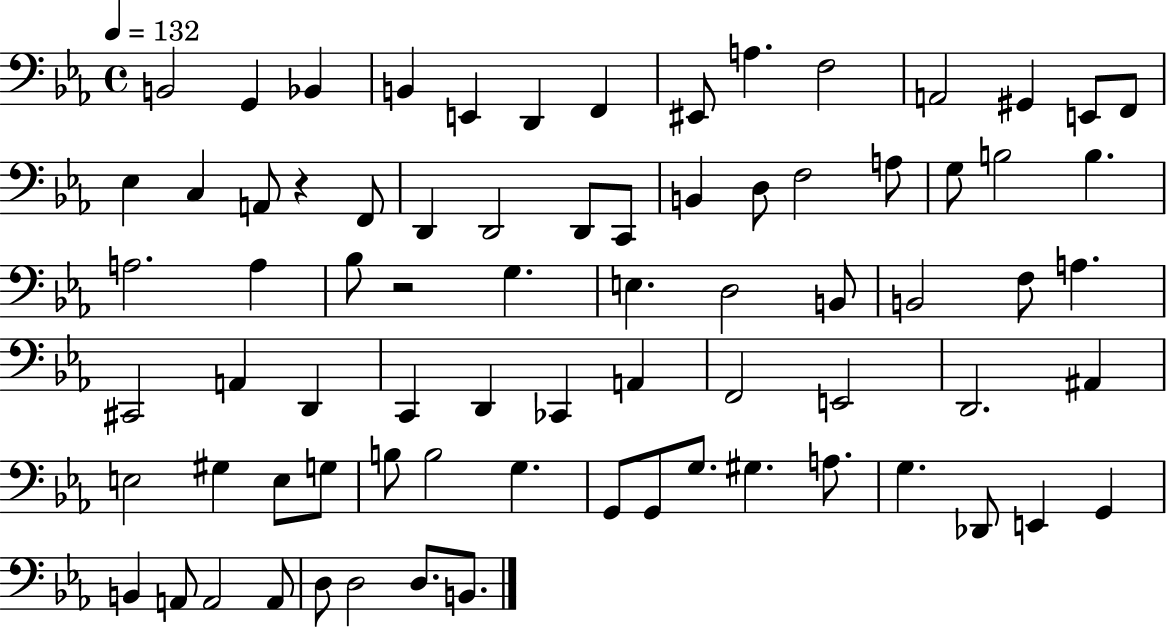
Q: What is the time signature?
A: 4/4